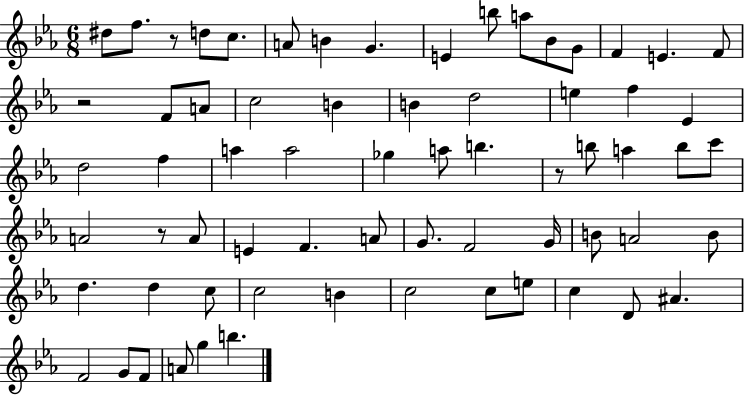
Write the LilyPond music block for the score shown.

{
  \clef treble
  \numericTimeSignature
  \time 6/8
  \key ees \major
  dis''8 f''8. r8 d''8 c''8. | a'8 b'4 g'4. | e'4 b''8 a''8 bes'8 g'8 | f'4 e'4. f'8 | \break r2 f'8 a'8 | c''2 b'4 | b'4 d''2 | e''4 f''4 ees'4 | \break d''2 f''4 | a''4 a''2 | ges''4 a''8 b''4. | r8 b''8 a''4 b''8 c'''8 | \break a'2 r8 a'8 | e'4 f'4. a'8 | g'8. f'2 g'16 | b'8 a'2 b'8 | \break d''4. d''4 c''8 | c''2 b'4 | c''2 c''8 e''8 | c''4 d'8 ais'4. | \break f'2 g'8 f'8 | a'8 g''4 b''4. | \bar "|."
}